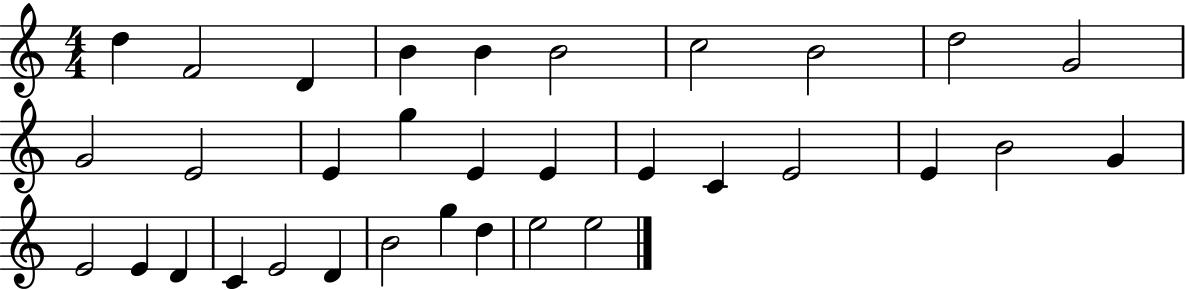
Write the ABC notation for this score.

X:1
T:
M:4/4
L:1/8
K:C
d2 F4 D2 | B2 B2 B4 | c4 B4 | d4 G4 |
G4 E4 | E2 g2 E2 E2 | E2 C2 E4 | E2 B4 G2 |
E4 E2 D2 | C2 E4 D2 | B4 g2 d2 | e4 e4 |]